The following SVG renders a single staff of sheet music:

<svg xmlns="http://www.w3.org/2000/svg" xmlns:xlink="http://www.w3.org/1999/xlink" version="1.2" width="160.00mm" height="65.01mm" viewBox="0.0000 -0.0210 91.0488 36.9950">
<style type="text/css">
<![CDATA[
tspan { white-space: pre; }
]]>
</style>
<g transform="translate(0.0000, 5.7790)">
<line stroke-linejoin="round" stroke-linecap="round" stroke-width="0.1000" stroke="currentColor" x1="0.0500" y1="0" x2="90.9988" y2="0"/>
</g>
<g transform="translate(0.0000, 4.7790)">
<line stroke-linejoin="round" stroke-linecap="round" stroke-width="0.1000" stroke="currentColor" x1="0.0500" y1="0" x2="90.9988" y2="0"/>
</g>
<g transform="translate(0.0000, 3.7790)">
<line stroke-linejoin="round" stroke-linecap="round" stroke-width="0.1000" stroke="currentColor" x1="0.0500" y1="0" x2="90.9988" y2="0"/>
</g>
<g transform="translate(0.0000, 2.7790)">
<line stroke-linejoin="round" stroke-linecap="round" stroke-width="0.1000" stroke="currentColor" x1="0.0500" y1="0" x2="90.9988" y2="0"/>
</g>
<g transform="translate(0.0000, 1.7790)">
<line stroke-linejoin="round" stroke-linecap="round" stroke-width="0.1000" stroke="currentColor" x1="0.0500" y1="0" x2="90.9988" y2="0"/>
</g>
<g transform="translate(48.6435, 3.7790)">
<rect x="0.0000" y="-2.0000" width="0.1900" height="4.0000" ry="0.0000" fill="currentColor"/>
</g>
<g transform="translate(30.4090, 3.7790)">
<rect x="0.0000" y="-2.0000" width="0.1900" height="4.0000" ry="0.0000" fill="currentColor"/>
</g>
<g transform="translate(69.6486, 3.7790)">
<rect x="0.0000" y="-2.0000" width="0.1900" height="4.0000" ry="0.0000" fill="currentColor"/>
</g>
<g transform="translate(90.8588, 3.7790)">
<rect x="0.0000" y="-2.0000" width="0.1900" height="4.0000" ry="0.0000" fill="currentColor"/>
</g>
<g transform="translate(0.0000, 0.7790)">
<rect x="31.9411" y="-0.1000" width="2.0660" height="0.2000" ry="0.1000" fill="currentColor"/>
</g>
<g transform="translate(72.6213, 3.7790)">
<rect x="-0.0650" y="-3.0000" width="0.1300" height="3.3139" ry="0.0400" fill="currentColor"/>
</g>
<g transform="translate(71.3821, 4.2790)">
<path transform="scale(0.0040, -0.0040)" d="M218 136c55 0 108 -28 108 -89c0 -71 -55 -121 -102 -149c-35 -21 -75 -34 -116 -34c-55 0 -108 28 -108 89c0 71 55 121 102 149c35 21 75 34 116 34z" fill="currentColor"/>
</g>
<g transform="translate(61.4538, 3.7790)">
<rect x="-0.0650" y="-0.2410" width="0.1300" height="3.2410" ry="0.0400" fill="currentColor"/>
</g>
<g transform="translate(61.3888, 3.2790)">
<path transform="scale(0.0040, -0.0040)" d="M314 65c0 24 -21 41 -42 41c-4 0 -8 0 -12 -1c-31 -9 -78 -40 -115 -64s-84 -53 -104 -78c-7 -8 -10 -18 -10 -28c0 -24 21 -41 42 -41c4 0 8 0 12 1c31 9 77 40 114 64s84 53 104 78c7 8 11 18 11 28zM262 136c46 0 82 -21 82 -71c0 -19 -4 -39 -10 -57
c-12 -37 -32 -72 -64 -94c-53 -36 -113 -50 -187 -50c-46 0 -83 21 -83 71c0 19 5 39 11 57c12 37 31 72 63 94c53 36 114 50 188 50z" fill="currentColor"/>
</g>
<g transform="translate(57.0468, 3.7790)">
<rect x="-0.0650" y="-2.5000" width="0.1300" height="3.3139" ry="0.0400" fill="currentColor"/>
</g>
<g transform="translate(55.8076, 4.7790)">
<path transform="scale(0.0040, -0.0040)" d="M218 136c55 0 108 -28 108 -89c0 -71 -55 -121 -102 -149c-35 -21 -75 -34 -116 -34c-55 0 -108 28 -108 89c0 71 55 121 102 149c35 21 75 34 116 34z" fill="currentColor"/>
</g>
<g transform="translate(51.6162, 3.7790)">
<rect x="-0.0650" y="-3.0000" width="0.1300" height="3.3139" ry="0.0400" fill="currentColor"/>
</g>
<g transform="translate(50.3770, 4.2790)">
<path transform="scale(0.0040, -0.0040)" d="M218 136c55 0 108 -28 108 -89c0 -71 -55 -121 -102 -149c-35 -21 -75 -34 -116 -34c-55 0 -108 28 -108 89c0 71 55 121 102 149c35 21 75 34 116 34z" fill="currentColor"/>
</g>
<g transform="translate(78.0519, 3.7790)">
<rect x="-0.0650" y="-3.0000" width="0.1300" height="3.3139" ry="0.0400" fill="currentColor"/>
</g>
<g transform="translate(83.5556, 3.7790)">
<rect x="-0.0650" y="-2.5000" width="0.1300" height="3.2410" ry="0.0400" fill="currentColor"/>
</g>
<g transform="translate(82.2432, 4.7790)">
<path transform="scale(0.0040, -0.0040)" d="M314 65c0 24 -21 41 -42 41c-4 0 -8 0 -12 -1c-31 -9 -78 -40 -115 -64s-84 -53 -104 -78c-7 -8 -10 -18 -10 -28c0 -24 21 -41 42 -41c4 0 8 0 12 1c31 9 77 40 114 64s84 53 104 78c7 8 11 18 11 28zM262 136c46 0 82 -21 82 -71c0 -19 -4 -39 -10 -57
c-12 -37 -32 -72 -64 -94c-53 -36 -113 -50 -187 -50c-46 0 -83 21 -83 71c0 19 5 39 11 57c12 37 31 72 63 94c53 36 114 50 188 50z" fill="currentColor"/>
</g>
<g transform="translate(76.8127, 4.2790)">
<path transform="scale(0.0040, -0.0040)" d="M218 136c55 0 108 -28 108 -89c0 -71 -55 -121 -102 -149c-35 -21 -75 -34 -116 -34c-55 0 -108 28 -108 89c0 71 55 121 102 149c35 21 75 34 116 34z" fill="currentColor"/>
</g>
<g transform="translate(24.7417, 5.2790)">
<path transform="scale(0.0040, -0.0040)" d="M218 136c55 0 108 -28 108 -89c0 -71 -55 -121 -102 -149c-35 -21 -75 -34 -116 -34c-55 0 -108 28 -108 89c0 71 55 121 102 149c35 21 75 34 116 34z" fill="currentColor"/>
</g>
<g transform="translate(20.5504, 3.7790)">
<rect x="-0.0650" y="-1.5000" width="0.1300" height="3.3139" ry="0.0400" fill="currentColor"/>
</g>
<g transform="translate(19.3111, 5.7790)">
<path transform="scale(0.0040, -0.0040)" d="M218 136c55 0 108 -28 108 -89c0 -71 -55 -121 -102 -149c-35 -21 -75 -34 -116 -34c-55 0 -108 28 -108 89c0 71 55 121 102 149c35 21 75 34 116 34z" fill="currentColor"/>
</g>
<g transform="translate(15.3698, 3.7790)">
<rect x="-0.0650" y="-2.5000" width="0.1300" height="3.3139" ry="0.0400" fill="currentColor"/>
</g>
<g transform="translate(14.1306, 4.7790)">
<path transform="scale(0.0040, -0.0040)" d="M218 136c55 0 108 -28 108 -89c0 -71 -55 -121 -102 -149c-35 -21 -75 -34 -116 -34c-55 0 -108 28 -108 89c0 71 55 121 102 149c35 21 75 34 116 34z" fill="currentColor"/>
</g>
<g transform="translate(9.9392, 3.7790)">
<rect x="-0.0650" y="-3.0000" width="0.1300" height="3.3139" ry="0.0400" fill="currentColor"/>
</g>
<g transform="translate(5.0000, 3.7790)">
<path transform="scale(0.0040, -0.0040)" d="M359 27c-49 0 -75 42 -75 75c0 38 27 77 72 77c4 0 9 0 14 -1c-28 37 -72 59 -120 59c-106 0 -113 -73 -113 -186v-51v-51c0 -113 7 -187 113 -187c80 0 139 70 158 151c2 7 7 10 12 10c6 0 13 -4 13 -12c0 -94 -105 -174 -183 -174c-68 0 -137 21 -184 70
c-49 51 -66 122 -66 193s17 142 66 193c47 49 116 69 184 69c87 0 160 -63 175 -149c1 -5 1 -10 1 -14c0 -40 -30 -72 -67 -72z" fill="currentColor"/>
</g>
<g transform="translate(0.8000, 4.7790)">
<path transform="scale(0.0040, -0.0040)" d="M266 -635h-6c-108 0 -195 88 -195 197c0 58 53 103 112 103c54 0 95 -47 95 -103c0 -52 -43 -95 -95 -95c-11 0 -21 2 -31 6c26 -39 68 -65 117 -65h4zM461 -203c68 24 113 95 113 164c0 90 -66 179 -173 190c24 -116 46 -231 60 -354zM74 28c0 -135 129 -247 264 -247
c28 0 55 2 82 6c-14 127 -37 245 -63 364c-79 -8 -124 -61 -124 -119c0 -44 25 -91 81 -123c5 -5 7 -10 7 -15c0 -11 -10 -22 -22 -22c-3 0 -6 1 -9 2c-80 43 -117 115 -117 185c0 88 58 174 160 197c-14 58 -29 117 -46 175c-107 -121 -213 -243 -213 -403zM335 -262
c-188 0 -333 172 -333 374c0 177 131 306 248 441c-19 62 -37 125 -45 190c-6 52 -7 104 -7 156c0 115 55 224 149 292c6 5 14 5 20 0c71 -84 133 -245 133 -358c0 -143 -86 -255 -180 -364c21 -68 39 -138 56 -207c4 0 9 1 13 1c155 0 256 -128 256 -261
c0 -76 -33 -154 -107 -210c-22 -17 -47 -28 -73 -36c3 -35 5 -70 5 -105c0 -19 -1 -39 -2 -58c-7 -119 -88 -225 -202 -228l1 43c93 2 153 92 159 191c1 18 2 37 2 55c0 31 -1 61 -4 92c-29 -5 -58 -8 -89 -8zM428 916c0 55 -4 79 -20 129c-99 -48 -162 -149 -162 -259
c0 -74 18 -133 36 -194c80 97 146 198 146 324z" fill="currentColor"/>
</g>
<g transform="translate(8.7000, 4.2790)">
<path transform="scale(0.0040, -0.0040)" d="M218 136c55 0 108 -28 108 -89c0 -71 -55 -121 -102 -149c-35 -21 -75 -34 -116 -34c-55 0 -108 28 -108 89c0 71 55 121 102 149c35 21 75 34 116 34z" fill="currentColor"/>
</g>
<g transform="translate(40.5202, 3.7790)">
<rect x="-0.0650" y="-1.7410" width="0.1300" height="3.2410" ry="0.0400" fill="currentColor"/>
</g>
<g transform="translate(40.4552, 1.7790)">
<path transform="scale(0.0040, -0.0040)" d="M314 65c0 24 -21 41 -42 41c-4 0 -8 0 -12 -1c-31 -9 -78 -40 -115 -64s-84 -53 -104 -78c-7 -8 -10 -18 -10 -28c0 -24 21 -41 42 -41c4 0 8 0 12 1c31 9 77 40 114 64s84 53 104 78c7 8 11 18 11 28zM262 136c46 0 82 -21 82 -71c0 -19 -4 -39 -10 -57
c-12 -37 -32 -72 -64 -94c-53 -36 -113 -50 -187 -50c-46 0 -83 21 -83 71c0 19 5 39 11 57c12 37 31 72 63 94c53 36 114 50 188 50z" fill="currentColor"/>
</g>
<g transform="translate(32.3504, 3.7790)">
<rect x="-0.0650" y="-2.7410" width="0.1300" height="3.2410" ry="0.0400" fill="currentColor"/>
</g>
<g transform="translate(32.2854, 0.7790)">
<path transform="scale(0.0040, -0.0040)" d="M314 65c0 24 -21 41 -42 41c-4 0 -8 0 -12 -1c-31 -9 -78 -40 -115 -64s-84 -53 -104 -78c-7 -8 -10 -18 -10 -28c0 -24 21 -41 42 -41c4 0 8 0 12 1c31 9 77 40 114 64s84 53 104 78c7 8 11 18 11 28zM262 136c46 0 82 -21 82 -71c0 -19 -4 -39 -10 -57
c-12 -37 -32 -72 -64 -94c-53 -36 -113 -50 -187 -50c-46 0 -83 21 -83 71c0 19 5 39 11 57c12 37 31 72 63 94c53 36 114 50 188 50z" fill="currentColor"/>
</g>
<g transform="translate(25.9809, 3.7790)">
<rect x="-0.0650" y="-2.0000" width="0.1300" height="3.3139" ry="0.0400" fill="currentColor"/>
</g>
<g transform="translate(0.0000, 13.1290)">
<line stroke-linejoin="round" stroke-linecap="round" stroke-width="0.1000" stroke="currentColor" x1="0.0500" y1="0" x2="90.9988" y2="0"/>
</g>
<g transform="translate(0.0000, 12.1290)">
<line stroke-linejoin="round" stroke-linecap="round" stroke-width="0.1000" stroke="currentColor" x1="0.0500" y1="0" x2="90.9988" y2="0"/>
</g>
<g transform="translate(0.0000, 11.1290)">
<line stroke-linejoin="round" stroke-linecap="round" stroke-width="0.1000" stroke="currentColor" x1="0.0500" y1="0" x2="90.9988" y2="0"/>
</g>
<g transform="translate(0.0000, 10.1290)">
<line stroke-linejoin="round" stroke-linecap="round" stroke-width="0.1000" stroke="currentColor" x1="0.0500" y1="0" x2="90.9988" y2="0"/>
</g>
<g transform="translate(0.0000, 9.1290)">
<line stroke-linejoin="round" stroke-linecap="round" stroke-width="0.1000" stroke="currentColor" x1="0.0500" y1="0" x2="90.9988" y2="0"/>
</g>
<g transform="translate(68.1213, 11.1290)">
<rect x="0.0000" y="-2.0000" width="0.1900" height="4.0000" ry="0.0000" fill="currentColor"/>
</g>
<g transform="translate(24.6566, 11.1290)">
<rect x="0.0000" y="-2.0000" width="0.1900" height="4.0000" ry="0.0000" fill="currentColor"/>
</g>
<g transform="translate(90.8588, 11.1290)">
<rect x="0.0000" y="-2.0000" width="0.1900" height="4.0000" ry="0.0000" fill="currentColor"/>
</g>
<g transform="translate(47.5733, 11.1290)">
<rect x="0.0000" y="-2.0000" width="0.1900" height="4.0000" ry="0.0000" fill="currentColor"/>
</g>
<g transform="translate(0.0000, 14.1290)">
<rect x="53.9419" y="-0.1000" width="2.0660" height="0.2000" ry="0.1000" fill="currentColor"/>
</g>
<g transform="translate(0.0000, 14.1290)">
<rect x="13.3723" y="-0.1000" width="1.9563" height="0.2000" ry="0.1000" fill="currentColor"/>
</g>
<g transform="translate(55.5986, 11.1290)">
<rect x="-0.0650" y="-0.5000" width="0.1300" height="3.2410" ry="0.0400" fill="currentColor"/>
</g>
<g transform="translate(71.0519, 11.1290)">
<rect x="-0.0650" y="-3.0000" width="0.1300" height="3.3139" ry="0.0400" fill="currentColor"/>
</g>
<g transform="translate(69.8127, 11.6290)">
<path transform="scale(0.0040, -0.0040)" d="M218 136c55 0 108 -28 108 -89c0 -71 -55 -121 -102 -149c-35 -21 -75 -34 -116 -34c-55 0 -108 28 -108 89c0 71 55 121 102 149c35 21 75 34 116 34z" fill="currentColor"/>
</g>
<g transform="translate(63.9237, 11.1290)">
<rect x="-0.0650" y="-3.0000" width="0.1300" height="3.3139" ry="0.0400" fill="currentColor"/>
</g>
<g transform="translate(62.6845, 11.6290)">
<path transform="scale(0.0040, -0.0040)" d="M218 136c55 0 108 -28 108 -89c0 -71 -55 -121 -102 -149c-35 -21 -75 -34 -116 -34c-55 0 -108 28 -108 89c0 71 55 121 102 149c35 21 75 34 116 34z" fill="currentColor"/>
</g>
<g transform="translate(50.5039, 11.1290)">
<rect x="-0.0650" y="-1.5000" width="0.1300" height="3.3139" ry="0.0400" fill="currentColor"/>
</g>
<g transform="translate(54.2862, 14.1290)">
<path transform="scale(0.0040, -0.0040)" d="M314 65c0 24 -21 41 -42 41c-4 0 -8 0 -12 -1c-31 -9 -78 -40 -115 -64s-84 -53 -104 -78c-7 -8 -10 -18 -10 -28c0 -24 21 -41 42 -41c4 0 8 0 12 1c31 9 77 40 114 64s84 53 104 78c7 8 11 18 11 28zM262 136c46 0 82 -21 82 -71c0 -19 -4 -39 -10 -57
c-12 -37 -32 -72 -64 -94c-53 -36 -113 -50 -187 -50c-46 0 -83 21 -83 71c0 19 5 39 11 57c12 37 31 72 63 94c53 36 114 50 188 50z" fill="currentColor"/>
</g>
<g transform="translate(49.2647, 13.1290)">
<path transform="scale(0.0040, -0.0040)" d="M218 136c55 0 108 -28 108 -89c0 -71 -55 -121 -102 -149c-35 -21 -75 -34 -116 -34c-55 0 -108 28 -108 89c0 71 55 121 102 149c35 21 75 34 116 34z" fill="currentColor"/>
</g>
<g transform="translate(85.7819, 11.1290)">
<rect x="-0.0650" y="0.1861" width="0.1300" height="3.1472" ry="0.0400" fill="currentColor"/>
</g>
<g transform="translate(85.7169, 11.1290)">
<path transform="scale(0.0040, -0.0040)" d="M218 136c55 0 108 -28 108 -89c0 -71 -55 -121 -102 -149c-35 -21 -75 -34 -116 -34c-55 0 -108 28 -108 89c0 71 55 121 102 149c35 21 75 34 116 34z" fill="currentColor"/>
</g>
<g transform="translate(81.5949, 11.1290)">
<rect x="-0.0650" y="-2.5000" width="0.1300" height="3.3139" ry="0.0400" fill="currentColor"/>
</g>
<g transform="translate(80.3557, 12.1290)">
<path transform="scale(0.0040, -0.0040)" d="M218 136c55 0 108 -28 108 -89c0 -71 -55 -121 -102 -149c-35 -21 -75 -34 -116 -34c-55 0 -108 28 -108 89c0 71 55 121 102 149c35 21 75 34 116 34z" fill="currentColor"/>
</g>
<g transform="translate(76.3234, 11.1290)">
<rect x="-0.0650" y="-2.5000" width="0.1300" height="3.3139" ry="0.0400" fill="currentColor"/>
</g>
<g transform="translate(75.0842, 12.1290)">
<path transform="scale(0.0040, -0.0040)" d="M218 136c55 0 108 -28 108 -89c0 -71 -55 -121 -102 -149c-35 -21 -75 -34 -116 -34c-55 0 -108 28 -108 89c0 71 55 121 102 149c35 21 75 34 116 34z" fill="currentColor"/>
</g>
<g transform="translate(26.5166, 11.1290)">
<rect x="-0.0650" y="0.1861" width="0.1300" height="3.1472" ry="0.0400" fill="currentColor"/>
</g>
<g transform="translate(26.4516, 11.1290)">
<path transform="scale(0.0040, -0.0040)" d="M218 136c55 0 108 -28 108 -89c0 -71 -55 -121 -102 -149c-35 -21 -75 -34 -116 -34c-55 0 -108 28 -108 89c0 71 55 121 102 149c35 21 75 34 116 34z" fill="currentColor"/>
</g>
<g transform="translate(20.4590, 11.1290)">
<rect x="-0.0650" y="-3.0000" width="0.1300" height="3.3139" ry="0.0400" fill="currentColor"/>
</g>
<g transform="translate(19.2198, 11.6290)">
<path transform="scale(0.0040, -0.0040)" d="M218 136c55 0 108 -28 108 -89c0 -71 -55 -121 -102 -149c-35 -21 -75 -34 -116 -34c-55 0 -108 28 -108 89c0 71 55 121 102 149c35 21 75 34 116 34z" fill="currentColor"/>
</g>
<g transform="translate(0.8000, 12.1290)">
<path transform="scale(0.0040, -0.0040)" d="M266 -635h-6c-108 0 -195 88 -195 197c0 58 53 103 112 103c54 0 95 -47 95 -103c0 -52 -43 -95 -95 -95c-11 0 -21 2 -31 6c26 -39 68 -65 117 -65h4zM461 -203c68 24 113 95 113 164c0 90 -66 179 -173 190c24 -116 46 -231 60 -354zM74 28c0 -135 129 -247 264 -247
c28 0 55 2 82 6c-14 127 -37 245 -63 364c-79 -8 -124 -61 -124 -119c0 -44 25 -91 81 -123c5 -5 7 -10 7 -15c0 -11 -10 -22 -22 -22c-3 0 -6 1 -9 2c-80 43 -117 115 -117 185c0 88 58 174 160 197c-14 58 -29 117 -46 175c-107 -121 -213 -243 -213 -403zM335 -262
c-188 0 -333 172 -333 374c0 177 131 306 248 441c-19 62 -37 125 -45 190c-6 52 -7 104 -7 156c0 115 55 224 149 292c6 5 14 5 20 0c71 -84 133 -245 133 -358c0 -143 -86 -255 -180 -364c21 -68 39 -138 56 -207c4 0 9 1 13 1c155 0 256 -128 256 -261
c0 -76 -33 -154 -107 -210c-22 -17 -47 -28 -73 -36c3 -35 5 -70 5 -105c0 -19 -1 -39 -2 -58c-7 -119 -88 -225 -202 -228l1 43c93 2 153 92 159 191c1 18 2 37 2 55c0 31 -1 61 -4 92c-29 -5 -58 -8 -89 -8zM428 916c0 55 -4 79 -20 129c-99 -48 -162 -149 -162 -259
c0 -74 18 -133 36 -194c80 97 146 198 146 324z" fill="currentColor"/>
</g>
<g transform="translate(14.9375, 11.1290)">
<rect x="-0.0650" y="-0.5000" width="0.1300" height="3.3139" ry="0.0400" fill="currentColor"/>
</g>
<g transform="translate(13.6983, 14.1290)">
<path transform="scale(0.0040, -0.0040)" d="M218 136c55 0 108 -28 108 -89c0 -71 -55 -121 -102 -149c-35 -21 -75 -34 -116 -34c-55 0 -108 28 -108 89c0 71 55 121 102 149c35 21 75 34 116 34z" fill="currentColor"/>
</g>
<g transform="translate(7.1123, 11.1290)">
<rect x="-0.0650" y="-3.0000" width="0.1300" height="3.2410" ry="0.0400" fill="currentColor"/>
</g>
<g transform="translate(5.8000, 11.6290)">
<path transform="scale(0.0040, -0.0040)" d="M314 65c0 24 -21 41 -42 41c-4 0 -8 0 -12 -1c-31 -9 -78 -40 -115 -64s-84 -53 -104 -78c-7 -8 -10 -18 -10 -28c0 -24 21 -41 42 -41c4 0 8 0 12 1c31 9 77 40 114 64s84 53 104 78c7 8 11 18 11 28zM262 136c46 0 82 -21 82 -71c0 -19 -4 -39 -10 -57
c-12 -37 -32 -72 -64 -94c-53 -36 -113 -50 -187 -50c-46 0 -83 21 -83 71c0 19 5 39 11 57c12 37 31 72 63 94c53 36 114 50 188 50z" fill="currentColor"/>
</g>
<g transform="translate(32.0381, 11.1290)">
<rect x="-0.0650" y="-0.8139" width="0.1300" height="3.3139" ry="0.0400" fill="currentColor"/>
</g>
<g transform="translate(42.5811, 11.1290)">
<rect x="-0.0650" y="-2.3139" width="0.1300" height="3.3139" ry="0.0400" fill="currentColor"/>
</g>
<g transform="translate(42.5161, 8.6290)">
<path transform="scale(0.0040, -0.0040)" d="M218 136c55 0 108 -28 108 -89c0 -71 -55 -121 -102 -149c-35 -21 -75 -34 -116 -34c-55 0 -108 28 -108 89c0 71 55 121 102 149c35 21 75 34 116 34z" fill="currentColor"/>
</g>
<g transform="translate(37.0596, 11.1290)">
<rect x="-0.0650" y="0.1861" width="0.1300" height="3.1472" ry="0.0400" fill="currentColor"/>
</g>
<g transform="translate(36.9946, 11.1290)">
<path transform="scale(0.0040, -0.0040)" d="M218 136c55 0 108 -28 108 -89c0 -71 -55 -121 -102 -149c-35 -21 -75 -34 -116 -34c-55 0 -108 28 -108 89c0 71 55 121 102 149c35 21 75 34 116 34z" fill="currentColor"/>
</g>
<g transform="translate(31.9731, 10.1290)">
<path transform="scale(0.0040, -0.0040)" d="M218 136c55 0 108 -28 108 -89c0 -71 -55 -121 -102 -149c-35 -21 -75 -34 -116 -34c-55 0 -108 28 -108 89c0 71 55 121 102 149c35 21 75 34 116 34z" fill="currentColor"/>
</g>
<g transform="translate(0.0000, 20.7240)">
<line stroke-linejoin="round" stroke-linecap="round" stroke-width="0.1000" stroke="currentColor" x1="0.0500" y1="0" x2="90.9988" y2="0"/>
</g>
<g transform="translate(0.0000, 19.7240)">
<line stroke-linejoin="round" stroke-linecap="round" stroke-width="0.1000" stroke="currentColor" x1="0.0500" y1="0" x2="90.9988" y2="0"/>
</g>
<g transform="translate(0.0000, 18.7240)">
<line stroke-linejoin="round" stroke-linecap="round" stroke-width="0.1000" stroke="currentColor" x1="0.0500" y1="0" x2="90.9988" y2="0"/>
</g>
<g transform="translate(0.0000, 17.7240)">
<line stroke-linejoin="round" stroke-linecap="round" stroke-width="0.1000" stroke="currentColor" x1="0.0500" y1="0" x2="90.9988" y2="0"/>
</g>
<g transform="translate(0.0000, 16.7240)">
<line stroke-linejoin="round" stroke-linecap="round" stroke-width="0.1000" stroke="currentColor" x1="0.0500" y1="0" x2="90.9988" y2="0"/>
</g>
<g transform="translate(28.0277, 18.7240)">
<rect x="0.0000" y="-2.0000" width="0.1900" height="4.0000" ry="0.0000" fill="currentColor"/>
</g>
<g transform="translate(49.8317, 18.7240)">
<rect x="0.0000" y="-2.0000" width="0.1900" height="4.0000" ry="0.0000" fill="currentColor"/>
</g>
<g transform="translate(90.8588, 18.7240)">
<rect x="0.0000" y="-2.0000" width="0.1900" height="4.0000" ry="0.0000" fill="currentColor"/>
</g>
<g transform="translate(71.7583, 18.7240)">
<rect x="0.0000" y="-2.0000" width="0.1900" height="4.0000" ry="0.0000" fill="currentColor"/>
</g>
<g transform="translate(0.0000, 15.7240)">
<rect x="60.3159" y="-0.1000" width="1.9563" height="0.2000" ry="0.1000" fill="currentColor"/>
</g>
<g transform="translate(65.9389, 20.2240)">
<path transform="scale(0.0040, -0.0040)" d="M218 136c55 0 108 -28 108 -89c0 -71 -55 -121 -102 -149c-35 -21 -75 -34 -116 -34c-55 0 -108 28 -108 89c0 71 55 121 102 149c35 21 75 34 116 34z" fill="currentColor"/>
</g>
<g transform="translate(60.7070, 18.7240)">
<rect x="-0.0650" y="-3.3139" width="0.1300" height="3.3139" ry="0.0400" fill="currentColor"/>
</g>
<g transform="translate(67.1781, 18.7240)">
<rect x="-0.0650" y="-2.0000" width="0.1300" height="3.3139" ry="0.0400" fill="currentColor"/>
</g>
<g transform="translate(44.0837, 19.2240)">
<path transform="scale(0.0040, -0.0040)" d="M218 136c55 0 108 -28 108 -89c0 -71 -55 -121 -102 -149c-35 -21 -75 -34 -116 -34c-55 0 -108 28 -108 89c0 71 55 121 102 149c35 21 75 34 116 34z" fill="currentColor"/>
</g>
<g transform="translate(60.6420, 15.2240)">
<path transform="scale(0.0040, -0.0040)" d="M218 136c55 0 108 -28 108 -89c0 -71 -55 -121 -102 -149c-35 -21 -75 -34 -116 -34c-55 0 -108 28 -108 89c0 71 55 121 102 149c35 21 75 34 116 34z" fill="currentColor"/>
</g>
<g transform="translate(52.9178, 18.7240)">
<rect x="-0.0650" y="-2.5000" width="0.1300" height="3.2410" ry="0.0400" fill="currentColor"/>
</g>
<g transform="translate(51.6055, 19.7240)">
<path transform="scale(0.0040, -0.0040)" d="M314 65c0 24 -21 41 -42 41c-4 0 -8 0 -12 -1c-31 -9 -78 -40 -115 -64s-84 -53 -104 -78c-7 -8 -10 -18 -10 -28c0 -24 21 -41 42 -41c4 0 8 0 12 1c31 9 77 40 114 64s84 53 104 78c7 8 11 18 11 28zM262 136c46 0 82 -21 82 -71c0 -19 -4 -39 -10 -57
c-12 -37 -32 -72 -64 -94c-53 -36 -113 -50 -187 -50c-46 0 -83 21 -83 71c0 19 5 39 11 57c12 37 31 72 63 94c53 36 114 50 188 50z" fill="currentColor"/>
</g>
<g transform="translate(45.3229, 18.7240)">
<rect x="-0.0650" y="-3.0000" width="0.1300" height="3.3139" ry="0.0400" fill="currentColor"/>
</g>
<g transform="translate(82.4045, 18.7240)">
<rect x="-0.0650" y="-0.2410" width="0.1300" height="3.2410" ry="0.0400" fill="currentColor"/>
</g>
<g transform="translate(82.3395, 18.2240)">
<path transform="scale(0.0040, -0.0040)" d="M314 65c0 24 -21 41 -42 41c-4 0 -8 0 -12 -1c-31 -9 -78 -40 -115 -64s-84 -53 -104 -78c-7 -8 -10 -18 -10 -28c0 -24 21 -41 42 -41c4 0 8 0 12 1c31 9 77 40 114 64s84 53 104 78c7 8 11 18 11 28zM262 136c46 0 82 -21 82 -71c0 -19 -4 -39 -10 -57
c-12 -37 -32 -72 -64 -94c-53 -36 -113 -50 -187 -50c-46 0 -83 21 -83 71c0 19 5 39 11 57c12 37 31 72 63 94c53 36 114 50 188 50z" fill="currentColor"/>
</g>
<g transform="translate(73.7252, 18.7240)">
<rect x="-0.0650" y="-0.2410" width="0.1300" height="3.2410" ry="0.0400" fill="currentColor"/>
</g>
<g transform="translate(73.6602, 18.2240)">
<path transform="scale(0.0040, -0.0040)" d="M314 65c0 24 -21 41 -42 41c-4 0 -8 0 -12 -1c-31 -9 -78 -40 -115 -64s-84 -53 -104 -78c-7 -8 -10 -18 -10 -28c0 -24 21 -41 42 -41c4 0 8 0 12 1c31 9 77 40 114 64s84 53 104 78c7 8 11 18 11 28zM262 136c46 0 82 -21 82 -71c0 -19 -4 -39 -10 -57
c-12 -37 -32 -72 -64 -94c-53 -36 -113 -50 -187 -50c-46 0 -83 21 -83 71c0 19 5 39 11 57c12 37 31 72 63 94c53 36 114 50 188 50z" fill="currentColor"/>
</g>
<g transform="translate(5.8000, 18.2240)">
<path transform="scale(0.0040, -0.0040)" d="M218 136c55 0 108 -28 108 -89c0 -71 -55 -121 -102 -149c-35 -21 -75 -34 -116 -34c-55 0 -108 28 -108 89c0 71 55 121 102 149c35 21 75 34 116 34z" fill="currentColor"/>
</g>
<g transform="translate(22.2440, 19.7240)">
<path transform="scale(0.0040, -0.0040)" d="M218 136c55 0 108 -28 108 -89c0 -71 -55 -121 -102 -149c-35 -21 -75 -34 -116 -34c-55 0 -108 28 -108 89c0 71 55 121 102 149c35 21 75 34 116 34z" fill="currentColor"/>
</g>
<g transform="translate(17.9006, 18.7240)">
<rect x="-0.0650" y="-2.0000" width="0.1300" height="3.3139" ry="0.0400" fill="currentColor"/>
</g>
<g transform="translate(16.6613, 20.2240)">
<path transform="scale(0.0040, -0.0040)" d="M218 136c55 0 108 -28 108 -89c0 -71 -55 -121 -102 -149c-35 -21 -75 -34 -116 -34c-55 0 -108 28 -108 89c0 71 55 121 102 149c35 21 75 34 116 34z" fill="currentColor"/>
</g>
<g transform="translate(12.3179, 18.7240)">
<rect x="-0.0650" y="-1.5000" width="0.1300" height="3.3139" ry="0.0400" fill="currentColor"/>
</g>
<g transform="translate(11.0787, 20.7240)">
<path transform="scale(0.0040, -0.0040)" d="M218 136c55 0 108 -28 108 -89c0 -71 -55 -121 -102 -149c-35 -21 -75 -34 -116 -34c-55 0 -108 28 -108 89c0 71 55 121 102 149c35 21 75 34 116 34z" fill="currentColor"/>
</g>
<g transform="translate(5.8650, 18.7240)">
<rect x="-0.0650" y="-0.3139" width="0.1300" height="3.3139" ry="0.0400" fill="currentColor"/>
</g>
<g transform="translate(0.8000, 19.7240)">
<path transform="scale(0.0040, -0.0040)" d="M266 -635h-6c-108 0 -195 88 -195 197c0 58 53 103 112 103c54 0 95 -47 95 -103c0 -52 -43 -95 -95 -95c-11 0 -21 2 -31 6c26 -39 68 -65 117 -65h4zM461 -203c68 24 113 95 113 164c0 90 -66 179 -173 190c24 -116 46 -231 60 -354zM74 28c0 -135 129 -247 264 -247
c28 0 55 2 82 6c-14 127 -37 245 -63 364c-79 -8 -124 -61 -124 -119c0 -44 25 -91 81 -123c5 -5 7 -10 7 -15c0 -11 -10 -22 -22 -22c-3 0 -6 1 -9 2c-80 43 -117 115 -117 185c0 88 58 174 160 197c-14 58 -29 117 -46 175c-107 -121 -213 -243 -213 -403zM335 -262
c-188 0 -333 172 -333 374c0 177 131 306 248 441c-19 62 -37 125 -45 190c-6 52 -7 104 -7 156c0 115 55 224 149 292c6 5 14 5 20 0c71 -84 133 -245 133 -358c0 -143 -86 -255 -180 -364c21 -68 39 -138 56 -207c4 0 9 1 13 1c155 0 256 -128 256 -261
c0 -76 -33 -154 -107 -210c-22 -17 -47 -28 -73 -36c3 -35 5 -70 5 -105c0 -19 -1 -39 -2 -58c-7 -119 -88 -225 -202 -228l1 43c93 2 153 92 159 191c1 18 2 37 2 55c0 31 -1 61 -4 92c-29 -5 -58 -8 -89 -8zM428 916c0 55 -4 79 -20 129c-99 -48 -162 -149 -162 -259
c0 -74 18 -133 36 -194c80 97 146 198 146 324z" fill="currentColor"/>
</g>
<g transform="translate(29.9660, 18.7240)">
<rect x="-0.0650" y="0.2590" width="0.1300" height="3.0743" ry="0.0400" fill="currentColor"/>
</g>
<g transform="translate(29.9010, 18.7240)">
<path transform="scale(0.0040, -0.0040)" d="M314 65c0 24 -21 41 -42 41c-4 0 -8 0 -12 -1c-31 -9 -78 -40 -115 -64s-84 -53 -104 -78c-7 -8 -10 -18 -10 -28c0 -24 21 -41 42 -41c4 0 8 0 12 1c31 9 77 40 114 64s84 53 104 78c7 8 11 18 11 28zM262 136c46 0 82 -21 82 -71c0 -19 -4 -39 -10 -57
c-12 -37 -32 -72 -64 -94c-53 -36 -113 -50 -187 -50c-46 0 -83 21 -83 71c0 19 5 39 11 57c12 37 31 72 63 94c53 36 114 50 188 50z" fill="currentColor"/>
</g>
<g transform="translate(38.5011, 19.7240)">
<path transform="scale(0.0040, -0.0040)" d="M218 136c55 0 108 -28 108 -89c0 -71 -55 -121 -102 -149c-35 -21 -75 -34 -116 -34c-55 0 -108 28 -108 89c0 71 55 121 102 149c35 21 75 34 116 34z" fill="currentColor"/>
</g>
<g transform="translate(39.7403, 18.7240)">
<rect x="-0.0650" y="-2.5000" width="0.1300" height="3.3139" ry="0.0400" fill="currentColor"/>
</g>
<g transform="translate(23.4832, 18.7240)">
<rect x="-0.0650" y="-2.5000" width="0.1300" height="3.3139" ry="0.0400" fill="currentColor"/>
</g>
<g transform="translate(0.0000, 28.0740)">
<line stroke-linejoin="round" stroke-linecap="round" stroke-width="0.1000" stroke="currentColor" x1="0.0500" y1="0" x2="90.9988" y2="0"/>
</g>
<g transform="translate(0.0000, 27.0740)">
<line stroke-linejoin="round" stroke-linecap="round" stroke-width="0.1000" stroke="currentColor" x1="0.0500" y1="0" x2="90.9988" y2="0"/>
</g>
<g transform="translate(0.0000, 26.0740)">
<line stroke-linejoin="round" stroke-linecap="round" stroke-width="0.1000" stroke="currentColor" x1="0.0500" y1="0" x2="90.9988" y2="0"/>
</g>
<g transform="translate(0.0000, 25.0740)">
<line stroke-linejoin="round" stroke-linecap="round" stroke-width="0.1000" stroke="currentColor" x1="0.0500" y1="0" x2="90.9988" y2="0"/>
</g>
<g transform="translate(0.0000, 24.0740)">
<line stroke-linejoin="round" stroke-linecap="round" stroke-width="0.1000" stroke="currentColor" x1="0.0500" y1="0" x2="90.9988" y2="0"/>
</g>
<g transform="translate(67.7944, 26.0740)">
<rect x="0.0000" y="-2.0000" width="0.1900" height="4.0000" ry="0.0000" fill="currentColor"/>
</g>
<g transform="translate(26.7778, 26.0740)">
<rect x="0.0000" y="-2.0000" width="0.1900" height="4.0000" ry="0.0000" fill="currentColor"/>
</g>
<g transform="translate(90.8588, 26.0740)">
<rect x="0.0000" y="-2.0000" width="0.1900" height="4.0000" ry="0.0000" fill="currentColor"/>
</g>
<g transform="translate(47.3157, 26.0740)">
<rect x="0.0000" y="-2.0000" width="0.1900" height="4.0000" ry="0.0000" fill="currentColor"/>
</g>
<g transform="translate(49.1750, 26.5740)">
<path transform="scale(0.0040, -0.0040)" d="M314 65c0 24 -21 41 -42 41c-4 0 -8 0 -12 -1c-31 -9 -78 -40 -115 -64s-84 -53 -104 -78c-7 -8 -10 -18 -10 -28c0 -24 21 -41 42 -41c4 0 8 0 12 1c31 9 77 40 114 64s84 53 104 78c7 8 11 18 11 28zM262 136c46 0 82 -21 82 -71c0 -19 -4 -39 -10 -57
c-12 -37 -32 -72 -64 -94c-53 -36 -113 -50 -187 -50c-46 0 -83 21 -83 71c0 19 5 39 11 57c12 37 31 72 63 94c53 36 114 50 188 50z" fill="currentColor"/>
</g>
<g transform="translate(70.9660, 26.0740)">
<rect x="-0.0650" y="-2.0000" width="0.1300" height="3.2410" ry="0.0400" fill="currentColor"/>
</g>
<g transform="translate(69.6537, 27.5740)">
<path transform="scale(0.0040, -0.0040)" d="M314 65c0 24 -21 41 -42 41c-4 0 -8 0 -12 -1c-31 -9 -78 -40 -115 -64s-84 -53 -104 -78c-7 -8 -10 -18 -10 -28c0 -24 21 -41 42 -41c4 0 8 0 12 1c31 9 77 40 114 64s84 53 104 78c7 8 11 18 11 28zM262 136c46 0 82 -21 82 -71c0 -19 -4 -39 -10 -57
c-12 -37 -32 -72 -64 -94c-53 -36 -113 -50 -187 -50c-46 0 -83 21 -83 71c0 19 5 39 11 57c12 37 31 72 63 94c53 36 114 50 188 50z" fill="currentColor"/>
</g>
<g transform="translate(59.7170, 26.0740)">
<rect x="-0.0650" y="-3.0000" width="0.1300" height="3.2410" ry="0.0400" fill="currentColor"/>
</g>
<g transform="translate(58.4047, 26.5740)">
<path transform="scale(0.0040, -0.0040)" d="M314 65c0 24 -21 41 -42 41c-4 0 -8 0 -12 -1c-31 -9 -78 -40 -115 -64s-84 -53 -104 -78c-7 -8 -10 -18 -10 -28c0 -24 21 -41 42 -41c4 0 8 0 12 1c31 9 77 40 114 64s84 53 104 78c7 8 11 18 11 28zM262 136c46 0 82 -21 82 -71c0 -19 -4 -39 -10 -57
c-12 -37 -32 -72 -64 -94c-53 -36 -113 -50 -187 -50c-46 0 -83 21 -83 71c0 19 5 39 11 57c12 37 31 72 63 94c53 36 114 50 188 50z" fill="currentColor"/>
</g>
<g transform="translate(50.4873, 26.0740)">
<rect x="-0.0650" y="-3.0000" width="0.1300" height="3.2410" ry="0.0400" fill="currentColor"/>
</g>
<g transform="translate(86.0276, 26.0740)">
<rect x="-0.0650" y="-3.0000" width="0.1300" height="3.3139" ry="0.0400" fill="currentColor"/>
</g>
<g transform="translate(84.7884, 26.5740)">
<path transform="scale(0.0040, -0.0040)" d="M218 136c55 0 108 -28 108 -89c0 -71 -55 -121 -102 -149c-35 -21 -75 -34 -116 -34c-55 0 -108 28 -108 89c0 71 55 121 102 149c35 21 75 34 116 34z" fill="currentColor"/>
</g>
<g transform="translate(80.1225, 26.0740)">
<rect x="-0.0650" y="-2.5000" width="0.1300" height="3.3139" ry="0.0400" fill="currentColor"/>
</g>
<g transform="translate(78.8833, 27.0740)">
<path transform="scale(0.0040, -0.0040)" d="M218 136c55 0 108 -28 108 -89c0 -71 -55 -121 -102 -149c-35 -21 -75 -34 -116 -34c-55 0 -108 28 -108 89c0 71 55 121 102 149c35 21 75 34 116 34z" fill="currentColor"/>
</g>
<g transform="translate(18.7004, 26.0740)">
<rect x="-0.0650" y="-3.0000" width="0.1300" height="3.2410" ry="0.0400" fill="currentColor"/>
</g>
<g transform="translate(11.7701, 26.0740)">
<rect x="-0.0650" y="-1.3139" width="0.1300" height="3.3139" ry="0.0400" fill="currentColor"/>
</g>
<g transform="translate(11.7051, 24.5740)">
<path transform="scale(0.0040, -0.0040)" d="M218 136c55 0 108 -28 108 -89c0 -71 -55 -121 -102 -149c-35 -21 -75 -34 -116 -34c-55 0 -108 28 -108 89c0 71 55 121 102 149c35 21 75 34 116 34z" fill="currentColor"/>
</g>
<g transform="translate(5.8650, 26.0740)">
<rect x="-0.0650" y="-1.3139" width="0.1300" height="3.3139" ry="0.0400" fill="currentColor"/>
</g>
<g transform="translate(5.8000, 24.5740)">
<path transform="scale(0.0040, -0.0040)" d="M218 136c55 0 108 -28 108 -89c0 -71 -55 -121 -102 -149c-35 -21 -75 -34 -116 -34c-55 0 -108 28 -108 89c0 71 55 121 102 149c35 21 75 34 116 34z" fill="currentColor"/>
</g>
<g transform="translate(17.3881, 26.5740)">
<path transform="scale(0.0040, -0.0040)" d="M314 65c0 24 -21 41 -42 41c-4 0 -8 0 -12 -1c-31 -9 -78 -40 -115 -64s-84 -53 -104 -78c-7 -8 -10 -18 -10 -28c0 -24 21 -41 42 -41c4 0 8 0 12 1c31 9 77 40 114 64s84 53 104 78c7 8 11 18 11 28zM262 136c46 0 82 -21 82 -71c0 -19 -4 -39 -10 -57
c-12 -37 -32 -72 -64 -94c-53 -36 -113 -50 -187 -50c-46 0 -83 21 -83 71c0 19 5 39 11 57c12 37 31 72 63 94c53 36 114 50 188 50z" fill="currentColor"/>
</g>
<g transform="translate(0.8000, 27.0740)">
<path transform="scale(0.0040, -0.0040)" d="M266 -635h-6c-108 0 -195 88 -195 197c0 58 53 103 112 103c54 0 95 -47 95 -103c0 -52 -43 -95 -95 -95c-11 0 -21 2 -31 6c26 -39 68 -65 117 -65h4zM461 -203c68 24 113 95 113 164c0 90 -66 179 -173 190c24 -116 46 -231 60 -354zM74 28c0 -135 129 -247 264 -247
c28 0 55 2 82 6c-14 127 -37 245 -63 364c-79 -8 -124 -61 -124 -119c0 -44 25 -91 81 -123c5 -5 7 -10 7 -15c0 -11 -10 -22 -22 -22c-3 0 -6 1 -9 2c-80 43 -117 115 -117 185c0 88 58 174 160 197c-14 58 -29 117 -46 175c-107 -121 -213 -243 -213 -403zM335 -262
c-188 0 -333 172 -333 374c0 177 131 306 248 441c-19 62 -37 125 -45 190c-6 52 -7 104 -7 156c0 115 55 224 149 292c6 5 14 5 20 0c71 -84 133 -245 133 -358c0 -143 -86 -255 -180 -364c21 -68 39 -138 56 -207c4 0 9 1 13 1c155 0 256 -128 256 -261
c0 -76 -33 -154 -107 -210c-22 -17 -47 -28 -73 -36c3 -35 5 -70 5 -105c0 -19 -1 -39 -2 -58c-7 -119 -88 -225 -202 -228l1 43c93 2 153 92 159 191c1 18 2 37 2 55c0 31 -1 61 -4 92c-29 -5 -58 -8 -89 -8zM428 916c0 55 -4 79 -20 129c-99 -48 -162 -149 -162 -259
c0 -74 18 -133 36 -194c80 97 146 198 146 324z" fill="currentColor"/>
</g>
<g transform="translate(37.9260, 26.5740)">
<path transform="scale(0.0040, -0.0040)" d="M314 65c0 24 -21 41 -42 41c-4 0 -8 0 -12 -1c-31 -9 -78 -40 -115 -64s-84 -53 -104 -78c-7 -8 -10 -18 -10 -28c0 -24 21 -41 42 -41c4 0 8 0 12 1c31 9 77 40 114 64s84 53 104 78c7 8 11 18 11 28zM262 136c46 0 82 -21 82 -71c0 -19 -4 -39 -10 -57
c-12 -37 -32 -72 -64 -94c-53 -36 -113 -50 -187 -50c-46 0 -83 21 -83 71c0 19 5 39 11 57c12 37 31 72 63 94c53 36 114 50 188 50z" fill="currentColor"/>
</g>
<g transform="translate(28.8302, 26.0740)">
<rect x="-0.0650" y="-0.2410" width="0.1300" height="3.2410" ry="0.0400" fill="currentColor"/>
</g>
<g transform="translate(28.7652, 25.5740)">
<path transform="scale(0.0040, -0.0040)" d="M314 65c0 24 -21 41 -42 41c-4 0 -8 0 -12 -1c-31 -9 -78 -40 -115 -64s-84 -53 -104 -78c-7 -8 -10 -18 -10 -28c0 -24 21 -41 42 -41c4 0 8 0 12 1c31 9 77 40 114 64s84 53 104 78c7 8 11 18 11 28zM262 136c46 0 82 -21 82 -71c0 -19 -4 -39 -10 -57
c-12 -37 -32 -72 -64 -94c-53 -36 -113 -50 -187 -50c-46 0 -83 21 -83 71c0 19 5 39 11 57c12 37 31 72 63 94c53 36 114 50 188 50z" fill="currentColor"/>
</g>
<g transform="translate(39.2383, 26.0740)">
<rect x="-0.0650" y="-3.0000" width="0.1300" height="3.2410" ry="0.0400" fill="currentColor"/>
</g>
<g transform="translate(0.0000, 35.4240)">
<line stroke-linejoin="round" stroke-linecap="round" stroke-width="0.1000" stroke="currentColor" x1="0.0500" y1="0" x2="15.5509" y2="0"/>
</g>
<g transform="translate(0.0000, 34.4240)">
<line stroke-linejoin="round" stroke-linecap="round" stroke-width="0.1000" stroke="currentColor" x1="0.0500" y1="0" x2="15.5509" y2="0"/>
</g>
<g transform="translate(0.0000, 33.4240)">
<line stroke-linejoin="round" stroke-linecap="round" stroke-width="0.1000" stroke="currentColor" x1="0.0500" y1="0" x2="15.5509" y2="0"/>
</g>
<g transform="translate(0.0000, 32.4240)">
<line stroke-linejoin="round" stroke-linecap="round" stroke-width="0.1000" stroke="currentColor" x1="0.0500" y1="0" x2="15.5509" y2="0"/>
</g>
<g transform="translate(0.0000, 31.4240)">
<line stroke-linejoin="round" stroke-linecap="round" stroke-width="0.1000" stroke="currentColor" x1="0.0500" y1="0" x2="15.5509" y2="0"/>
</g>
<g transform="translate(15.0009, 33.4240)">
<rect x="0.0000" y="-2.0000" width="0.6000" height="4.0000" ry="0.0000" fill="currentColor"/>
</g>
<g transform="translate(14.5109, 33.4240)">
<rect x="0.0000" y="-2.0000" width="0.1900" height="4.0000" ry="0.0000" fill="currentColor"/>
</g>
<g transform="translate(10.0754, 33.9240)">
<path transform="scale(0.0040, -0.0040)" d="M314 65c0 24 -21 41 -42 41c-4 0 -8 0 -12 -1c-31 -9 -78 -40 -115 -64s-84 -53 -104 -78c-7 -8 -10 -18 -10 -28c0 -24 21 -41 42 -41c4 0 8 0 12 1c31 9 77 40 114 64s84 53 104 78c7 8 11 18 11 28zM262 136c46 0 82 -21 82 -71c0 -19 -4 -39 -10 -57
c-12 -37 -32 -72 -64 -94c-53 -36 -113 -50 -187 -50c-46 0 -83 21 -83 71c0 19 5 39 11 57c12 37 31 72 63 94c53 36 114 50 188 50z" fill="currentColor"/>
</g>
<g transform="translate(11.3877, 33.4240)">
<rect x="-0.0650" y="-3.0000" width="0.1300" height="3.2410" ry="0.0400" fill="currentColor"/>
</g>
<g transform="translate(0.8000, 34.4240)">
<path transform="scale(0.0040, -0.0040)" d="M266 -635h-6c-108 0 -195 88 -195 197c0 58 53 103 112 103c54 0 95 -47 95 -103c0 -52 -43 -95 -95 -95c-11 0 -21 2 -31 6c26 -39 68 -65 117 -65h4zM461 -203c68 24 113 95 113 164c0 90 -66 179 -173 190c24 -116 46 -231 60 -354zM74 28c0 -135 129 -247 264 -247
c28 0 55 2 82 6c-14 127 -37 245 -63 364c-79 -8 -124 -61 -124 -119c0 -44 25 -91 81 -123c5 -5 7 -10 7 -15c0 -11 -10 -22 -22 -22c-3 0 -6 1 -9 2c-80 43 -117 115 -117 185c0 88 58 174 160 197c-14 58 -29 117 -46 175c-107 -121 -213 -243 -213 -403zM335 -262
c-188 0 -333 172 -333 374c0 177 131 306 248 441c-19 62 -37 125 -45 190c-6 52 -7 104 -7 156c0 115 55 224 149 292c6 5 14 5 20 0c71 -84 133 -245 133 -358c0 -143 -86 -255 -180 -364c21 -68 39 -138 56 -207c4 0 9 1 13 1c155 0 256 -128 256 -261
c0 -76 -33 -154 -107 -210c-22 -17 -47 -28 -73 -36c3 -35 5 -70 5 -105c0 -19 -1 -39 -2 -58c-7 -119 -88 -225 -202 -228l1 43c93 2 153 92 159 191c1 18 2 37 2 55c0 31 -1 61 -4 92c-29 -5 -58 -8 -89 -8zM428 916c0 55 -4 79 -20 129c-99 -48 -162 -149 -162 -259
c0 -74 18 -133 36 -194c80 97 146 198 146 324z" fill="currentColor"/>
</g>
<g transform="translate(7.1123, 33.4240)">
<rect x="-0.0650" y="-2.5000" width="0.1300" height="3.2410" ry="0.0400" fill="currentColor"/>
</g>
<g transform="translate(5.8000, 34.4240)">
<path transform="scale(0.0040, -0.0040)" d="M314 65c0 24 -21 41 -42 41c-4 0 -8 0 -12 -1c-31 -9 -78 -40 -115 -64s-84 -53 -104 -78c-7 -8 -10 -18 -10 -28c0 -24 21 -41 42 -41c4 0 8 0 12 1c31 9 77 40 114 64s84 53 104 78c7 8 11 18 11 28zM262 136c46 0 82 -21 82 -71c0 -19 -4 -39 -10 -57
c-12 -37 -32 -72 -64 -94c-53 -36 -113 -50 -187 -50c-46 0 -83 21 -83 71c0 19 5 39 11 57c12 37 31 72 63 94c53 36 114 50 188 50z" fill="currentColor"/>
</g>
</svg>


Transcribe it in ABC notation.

X:1
T:
M:C
L:1/8
K:C
A2 G2 E2 F2 | a4 f4 | A2 G2 c4 | A2 A2 G4 |
A4 C2 A2 | B2 d2 B2 g2 | E2 C4 A2 | A2 G2 G2 B2 |
c2 E2 F2 G2 | B4 G2 A2 | G4 b2 F2 | c4 c4 |
e2 e2 A4 | c4 A4 | A4 A4 | F4 G2 A2 |
G4 A4 |]